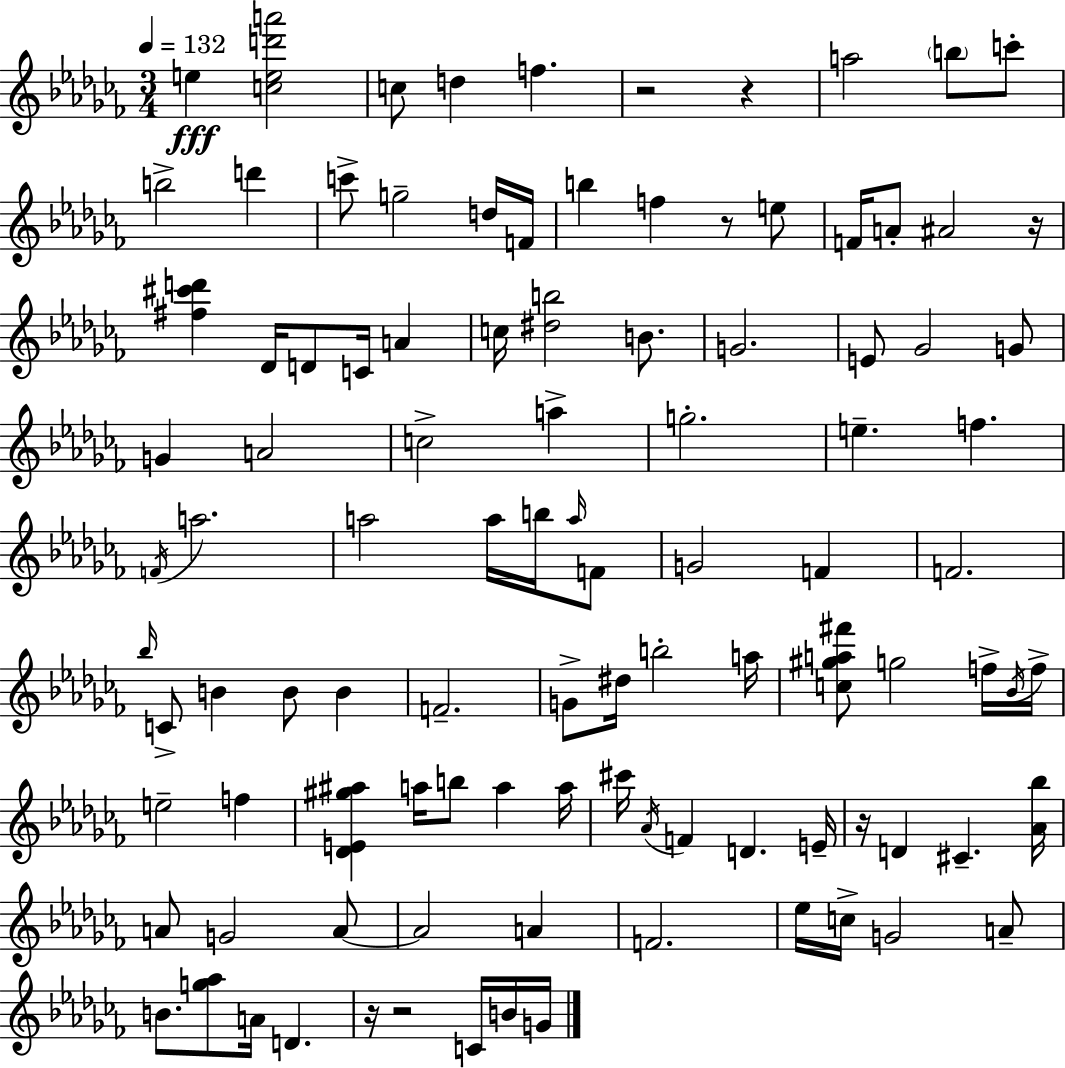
X:1
T:
M:3/4
L:1/8
Q:1/4=132
K:Abm
!fff!=e2 [=c=e=d'=a']4 | =c =d2 =f3 | z4 z2 | =a4 =b .=c' |
!accent!=b4 =d'2 | !accent!=c' !tenuto!=g4 =d/2 =F/2 | =b2 =f2 z =e | =F/2 .=A ^A4 z/2 |
[^f^c'=d']2 _D/2 =D =C/2 =A2 | =c/2 [^d=b]4 =B3/2 | =G6 | =E G4 =G |
=G2 =A4 | !accent!=c4 !accent!=a2 | .=g6 | !tenuto!=e3 =f3 |
{/=F/2} =a6 | =a4 =a/2 =b/2 {=a/2} =F | =G4 =F2 | =F6 |
{b/2} !accent!=C =B2 =B =B2 | !tenuto!=F6 | !accent!=G ^d/2 .=b4 =a/2 | [=c^g=a^f'] =g4 !accent!=f/2 {/B/2} !accent!=f/2 |
!tenuto!=e4 =f2 | [D=E^g^a]2 =a/2 =b =a2 =a/2 | ^c'/2 {/A/2} =F2 =D3 !tenuto!=E/2 | z/2 =D2 !tenuto!^C3 [Ab]/2 |
=A =G4 =A- | =A4 =A2 | =F6 | e/2 !accent!=c/2 =G4 !tenuto!=A |
=B3/2 [=ga] =A/2 =D3 | z/2 z4 =C/2 =B/2 =G/2 |]